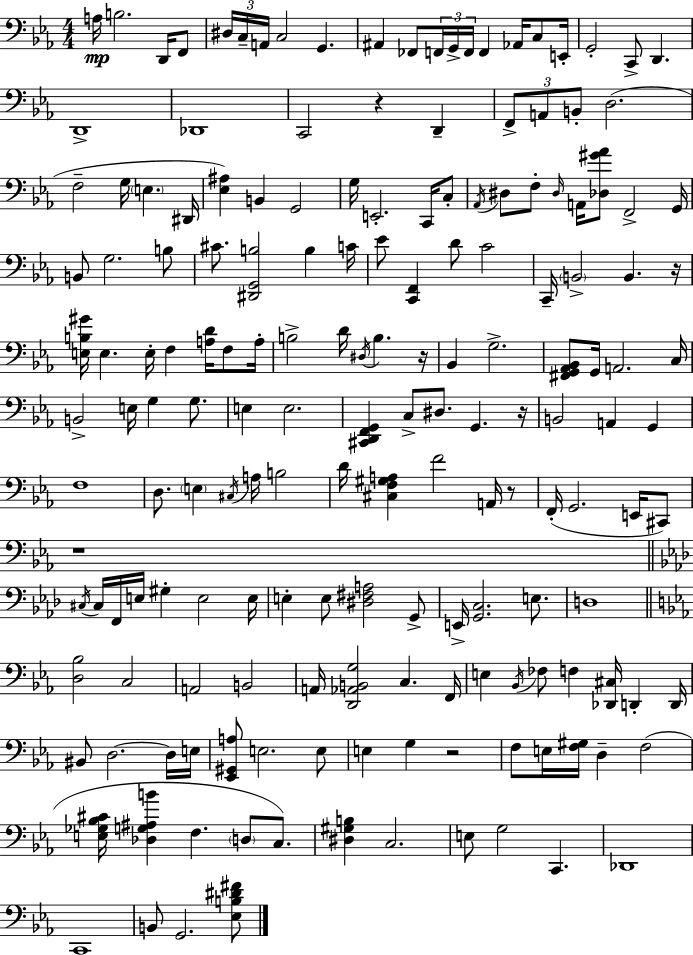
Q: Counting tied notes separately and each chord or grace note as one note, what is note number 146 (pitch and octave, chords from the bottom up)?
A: F3